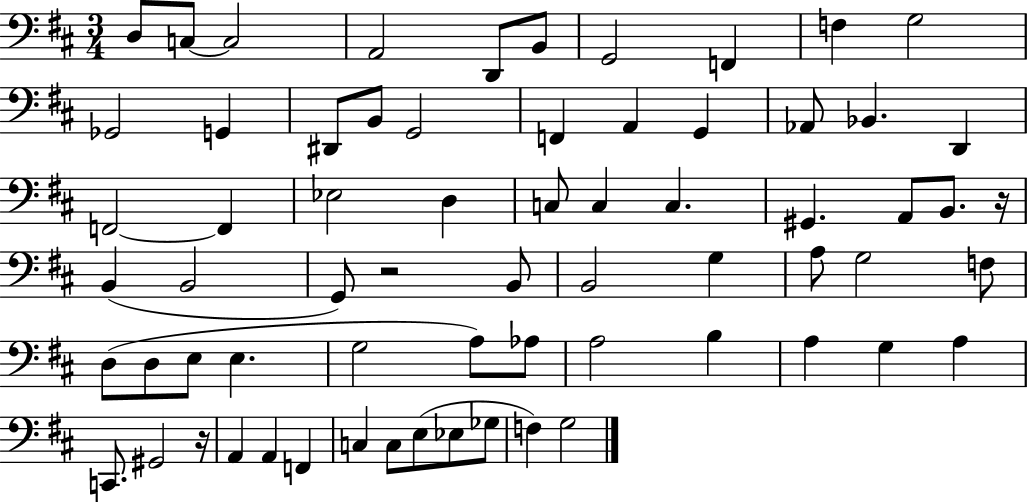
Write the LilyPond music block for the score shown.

{
  \clef bass
  \numericTimeSignature
  \time 3/4
  \key d \major
  d8 c8~ c2 | a,2 d,8 b,8 | g,2 f,4 | f4 g2 | \break ges,2 g,4 | dis,8 b,8 g,2 | f,4 a,4 g,4 | aes,8 bes,4. d,4 | \break f,2~ f,4 | ees2 d4 | c8 c4 c4. | gis,4. a,8 b,8. r16 | \break b,4( b,2 | g,8) r2 b,8 | b,2 g4 | a8 g2 f8 | \break d8( d8 e8 e4. | g2 a8) aes8 | a2 b4 | a4 g4 a4 | \break c,8. gis,2 r16 | a,4 a,4 f,4 | c4 c8 e8( ees8 ges8 | f4) g2 | \break \bar "|."
}